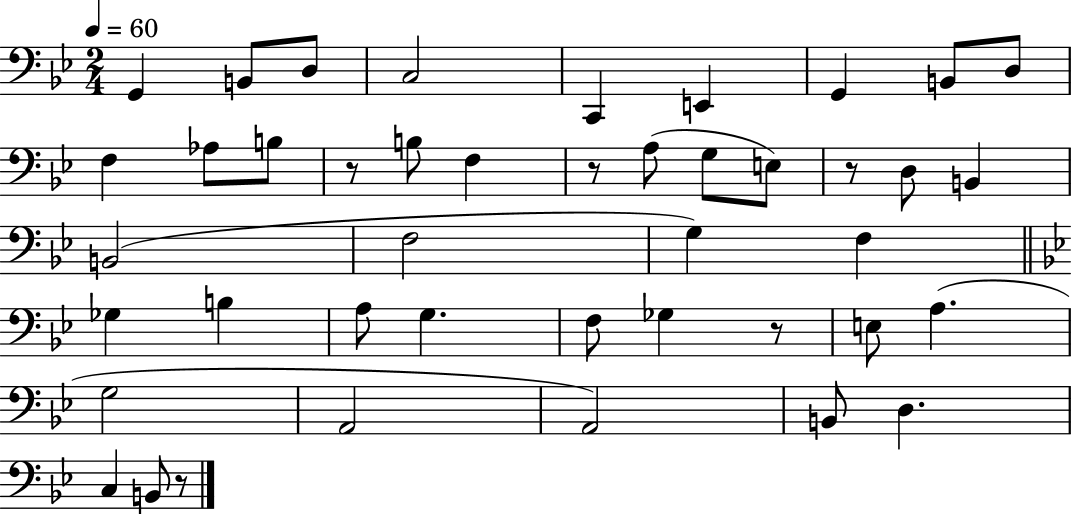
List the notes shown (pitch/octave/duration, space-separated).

G2/q B2/e D3/e C3/h C2/q E2/q G2/q B2/e D3/e F3/q Ab3/e B3/e R/e B3/e F3/q R/e A3/e G3/e E3/e R/e D3/e B2/q B2/h F3/h G3/q F3/q Gb3/q B3/q A3/e G3/q. F3/e Gb3/q R/e E3/e A3/q. G3/h A2/h A2/h B2/e D3/q. C3/q B2/e R/e